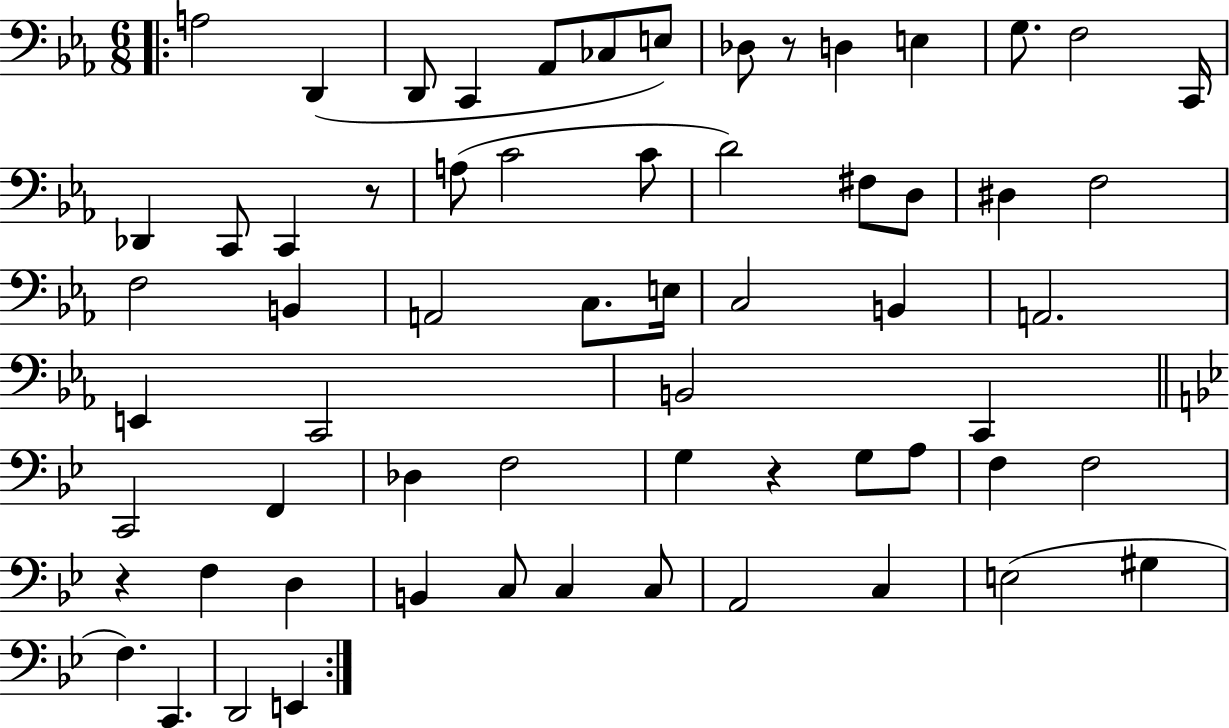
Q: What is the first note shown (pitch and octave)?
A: A3